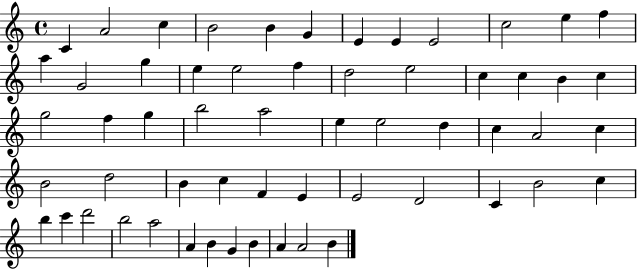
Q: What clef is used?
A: treble